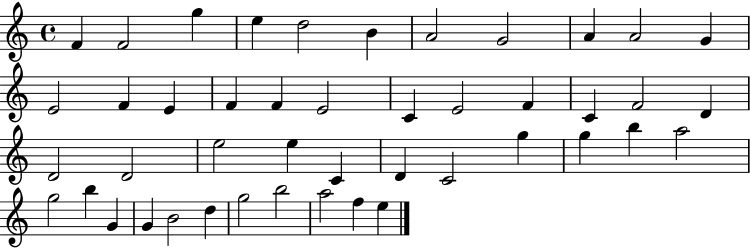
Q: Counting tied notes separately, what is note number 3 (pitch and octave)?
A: G5